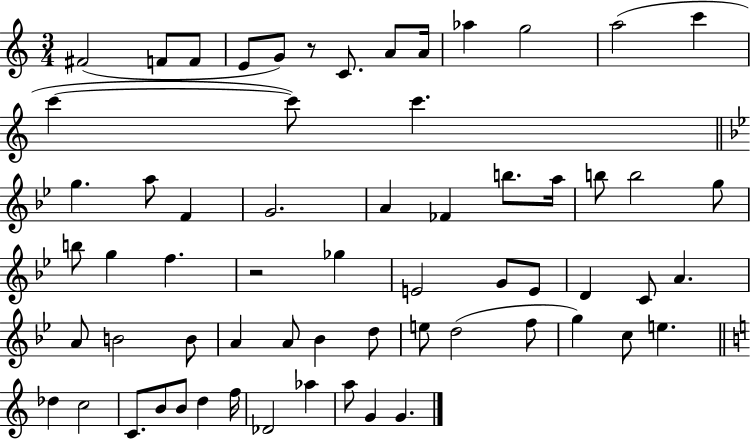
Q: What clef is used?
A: treble